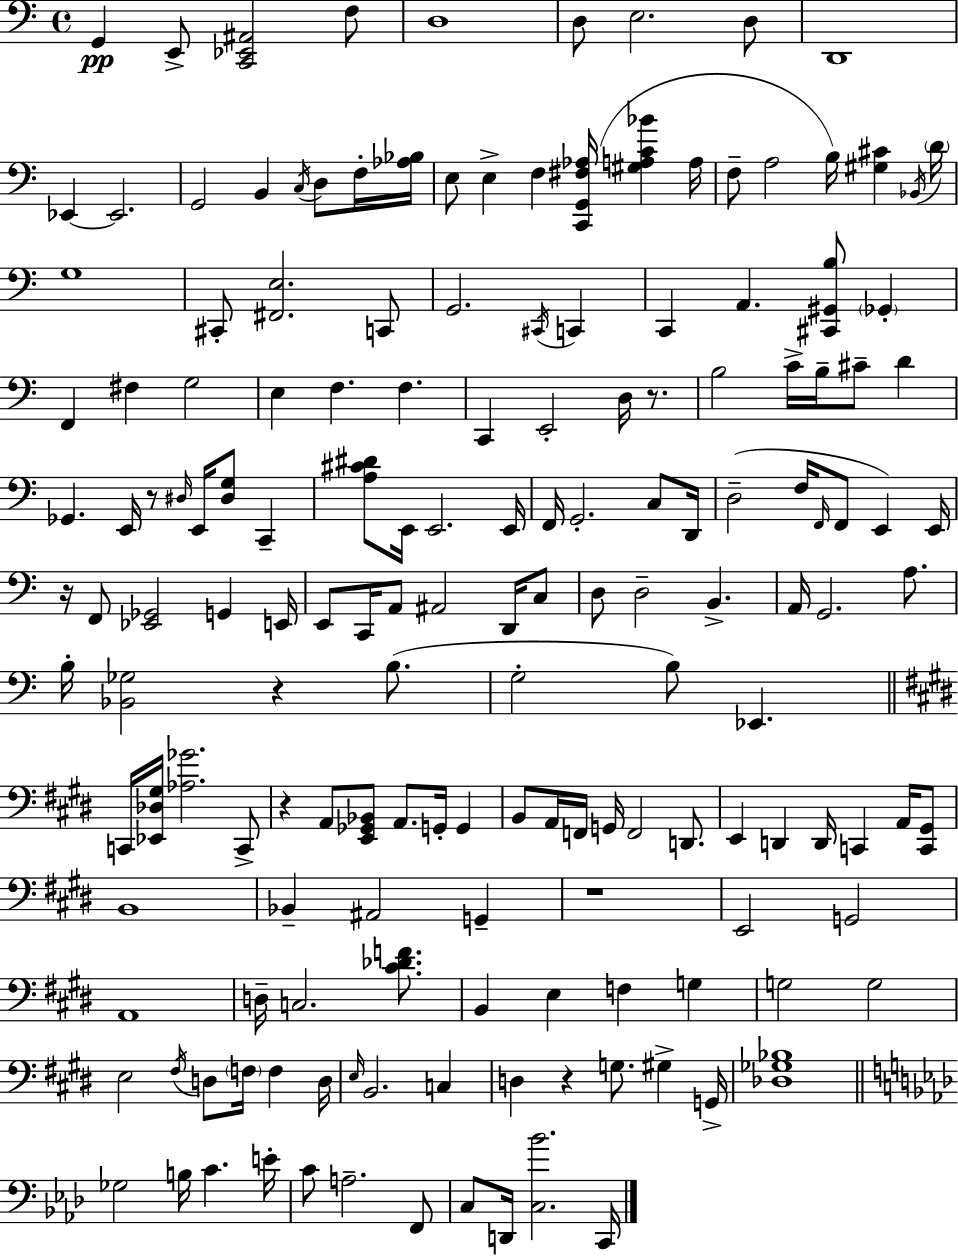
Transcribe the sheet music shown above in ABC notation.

X:1
T:
M:C
L:1/8
K:Am clef=bass
!pp!G,,2 !accent!E,, [C,,_E,,^A,,]4 F, | D,8 | D, E,6 D, | D,,8 |
_E,,2- _E,,6 | G,,4 B,,2 {/C,/2} D, .F,/2 [_A,_B,]/2 | E, !accent!E,2 F,2 ([C,,G,,^F,_A,]/2 [^G,=A,C_B]2 =A,/2 | !tenuto!F, A,4 B,/2) [^G,^C]2 {/_B,,/2} D/2 |
G,8 | .^C,, [^F,,E,]6 =C,, | G,,6 {/^C,,/2} =C,,2 | C,,2 A,,3 [^C,,^G,,B,] ._G,,2 |
F,,2 ^F,2 G,4 | E,2 F,3 F,3 | C,,2 .E,,4 D,/2 z3/2 | B,4 !accent!C/2 !tenuto!B,/2 !tenuto!^C D2 |
_G,,3 E,,/2 z {^D,/2} E,,/2 [^D,=G,] !tenuto!C,,2 | [A,^C^D] E,,/2 E,,6 E,,/2 | F,,/2 .G,,6 C, D,,/2 | (!tenuto!D,4 F,/2 {F,,/2} F,, E,,2) E,,/2 |
z/2 F,, [_E,,_G,,]4 =G,,2 =E,,/2 | E,, C,,/2 A,, ^A,,4 D,,/2 C, | D, !tenuto!D,4 !accent!B,,3 | A,,/2 G,,6 A,3/2 |
.B,/2 [_B,,_G,]4 z2 (=B,3/2 | .G,4 B,) _E,,3 ||
K:E clef=bass
=C,,/2 [_E,,_D,G,]/2 [_A,_G]6 !accent!=C,, | z2 A,, [E,,_G,,_B,,] A,,3/2 .=G,,/2 =G,,2 | B,, A,,/2 =F,,/2 =G,,/2 =F,,4 =D,,3/2 | E,,2 =D,,2 =D,,/2 =C,,2 A,,/2 [=C,,G,,] |
B,,8 | !tenuto!_B,,2 ^A,,4 !tenuto!=G,,2 | z8 | E,,4 =G,,4 |
A,,8 | !tenuto!=D,/2 =C,6 [^C_D=F]3/2 | B,,2 E,2 =F,2 =G,2 | =G,4 =G,4 |
E,4 {/F,/2} =D, =F,/2 =F,2 =D,/2 | {E,/2} B,,6 =C,2 | =D,2 z2 =G,3/2 !accent!^G,2 !accent!=G,,/2 | [_D,_G,_B,]8 ||
K:Ab clef=bass
_G,4 =B,/2 C3 .=E/2 | C !tenuto!=A,6 F,, | C, =D,,/2 [C,B]6 C,,/2 |]